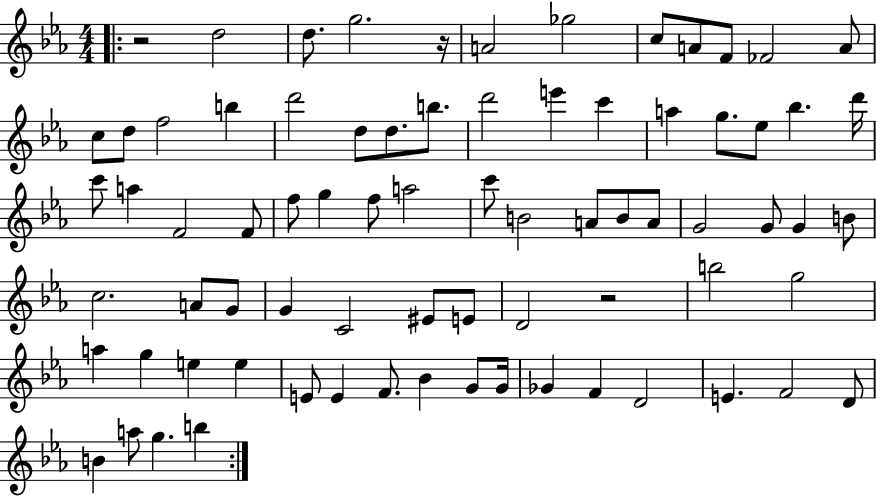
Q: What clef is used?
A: treble